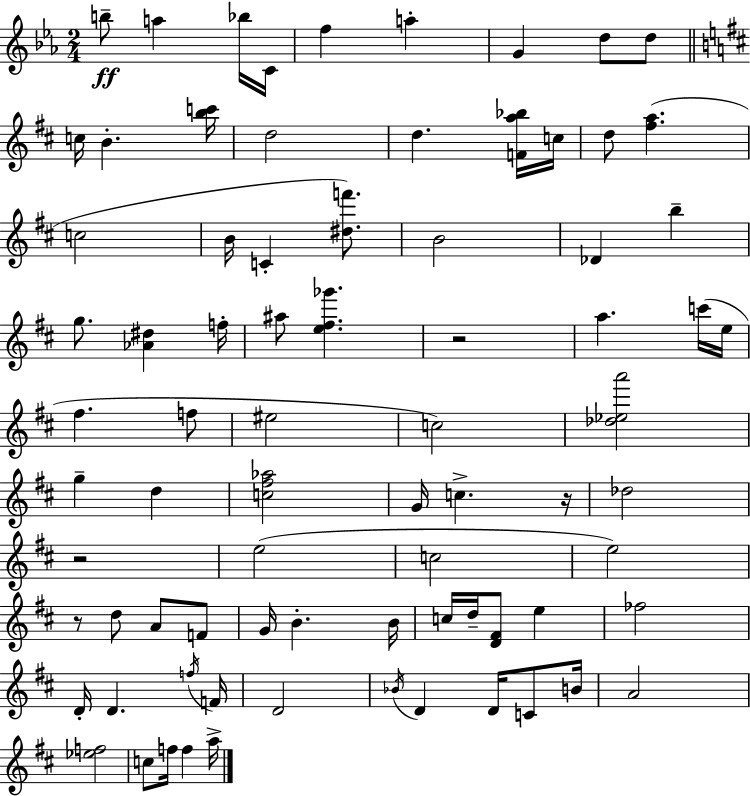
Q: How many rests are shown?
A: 4